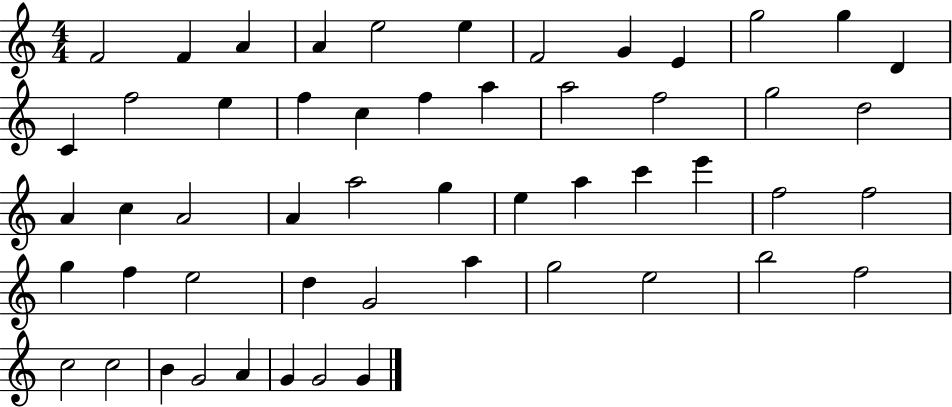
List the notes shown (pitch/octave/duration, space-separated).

F4/h F4/q A4/q A4/q E5/h E5/q F4/h G4/q E4/q G5/h G5/q D4/q C4/q F5/h E5/q F5/q C5/q F5/q A5/q A5/h F5/h G5/h D5/h A4/q C5/q A4/h A4/q A5/h G5/q E5/q A5/q C6/q E6/q F5/h F5/h G5/q F5/q E5/h D5/q G4/h A5/q G5/h E5/h B5/h F5/h C5/h C5/h B4/q G4/h A4/q G4/q G4/h G4/q